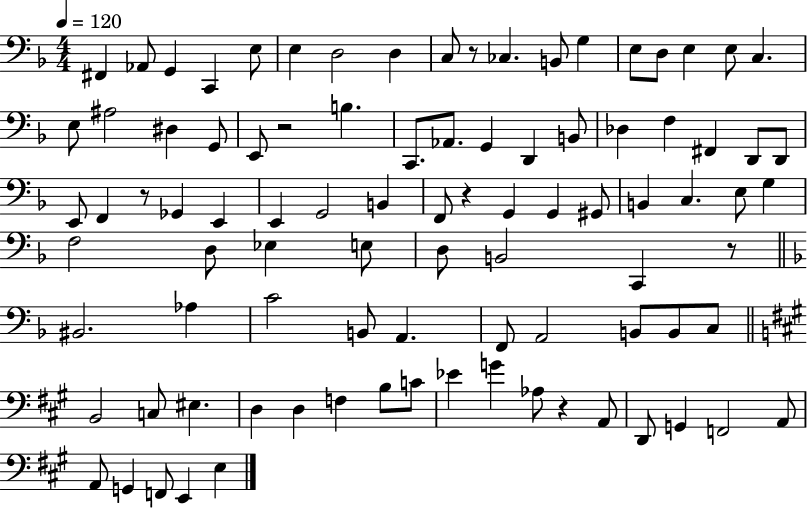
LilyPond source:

{
  \clef bass
  \numericTimeSignature
  \time 4/4
  \key f \major
  \tempo 4 = 120
  fis,4 aes,8 g,4 c,4 e8 | e4 d2 d4 | c8 r8 ces4. b,8 g4 | e8 d8 e4 e8 c4. | \break e8 ais2 dis4 g,8 | e,8 r2 b4. | c,8. aes,8. g,4 d,4 b,8 | des4 f4 fis,4 d,8 d,8 | \break e,8 f,4 r8 ges,4 e,4 | e,4 g,2 b,4 | f,8 r4 g,4 g,4 gis,8 | b,4 c4. e8 g4 | \break f2 d8 ees4 e8 | d8 b,2 c,4 r8 | \bar "||" \break \key f \major bis,2. aes4 | c'2 b,8 a,4. | f,8 a,2 b,8 b,8 c8 | \bar "||" \break \key a \major b,2 c8 eis4. | d4 d4 f4 b8 c'8 | ees'4 g'4 aes8 r4 a,8 | d,8 g,4 f,2 a,8 | \break a,8 g,4 f,8 e,4 e4 | \bar "|."
}